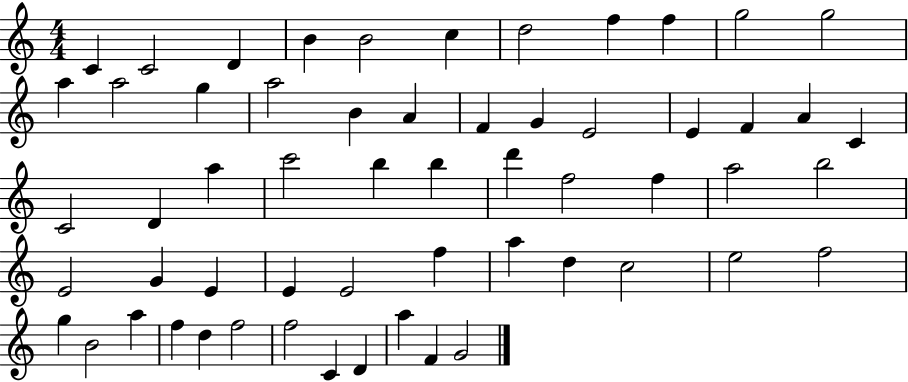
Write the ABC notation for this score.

X:1
T:
M:4/4
L:1/8
K:C
C2 C4 D2 | B2 B4 c2 | d4 f2 f2 | g4 g4 |
a2 a4 g2 | a4 B2 A2 | F2 G2 E4 | E2 F2 A2 C2 |
C4 D2 a2 | c'4 b2 b2 | d'2 f4 f2 | a4 b4 |
E4 G2 E2 | E2 E4 f2 | a2 d2 c4 | e4 f4 |
g2 B4 a2 | f2 d2 f4 | f4 C2 D2 | a2 F2 G4 |]